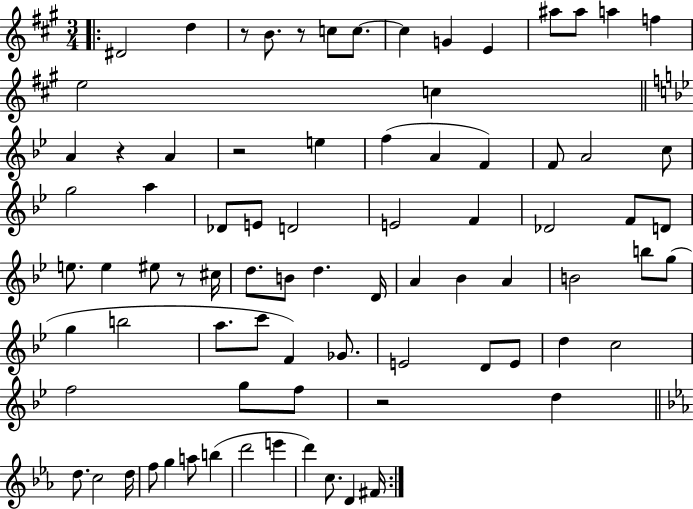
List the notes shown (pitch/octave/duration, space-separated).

D#4/h D5/q R/e B4/e. R/e C5/e C5/e. C5/q G4/q E4/q A#5/e A#5/e A5/q F5/q E5/h C5/q A4/q R/q A4/q R/h E5/q F5/q A4/q F4/q F4/e A4/h C5/e G5/h A5/q Db4/e E4/e D4/h E4/h F4/q Db4/h F4/e D4/e E5/e. E5/q E#5/e R/e C#5/s D5/e. B4/e D5/q. D4/s A4/q Bb4/q A4/q B4/h B5/e G5/e G5/q B5/h A5/e. C6/e F4/q Gb4/e. E4/h D4/e E4/e D5/q C5/h F5/h G5/e F5/e R/h D5/q D5/e. C5/h D5/s F5/e G5/q A5/e B5/q D6/h E6/q D6/q C5/e. D4/q F#4/s